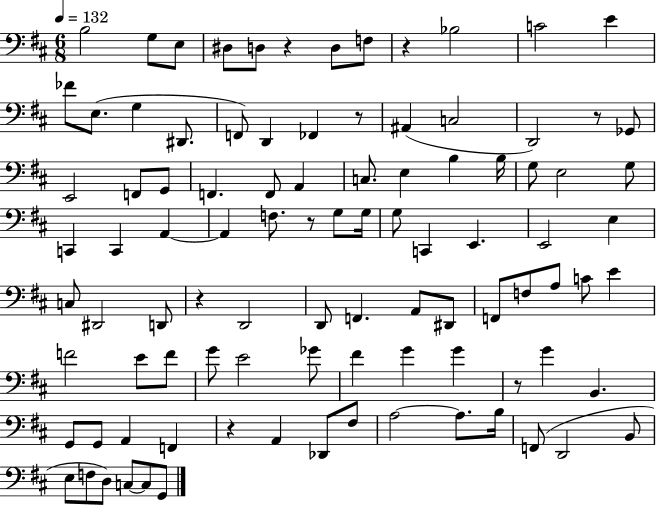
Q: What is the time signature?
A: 6/8